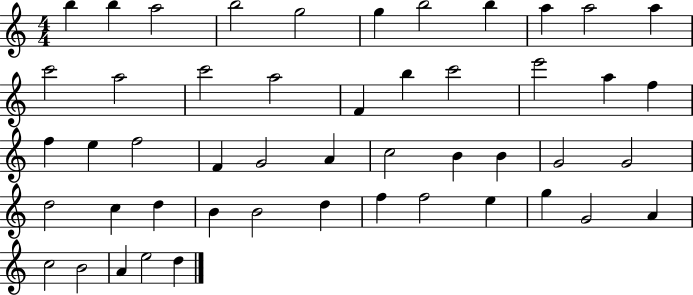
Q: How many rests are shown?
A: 0